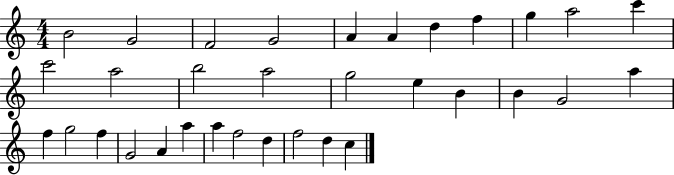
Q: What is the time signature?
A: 4/4